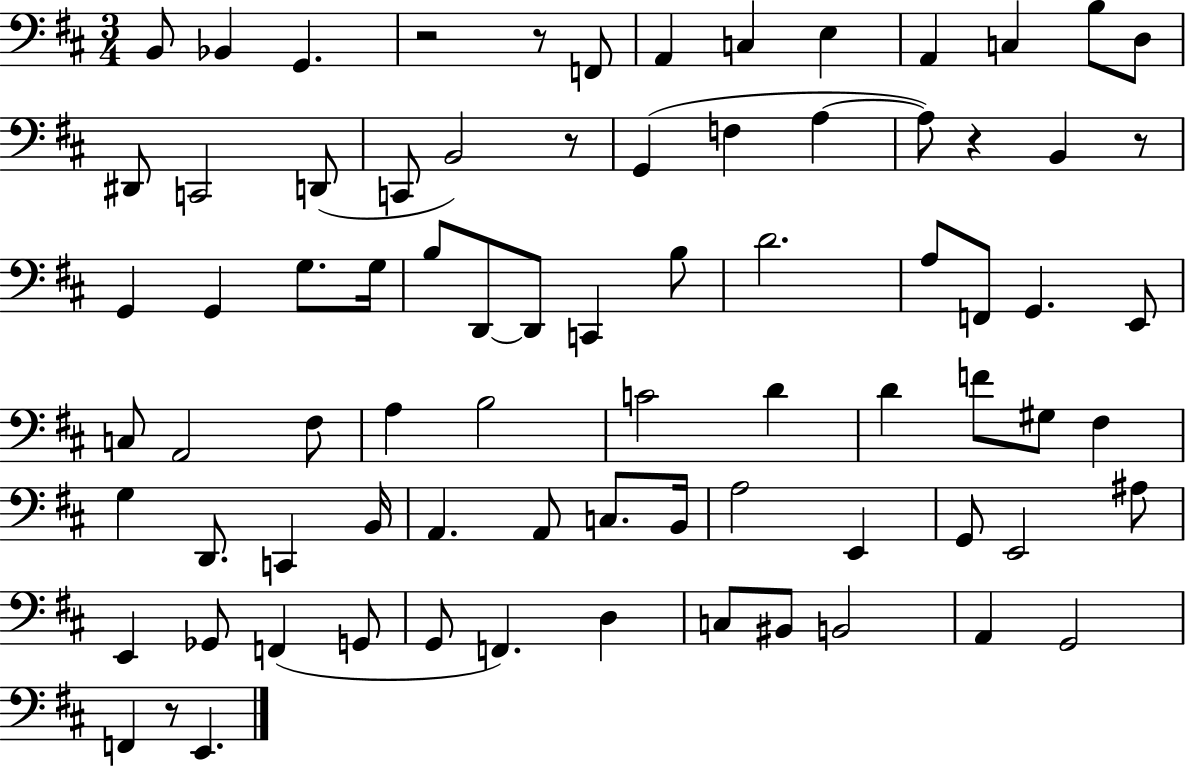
{
  \clef bass
  \numericTimeSignature
  \time 3/4
  \key d \major
  b,8 bes,4 g,4. | r2 r8 f,8 | a,4 c4 e4 | a,4 c4 b8 d8 | \break dis,8 c,2 d,8( | c,8 b,2) r8 | g,4( f4 a4~ | a8) r4 b,4 r8 | \break g,4 g,4 g8. g16 | b8 d,8~ d,8 c,4 b8 | d'2. | a8 f,8 g,4. e,8 | \break c8 a,2 fis8 | a4 b2 | c'2 d'4 | d'4 f'8 gis8 fis4 | \break g4 d,8. c,4 b,16 | a,4. a,8 c8. b,16 | a2 e,4 | g,8 e,2 ais8 | \break e,4 ges,8 f,4( g,8 | g,8 f,4.) d4 | c8 bis,8 b,2 | a,4 g,2 | \break f,4 r8 e,4. | \bar "|."
}